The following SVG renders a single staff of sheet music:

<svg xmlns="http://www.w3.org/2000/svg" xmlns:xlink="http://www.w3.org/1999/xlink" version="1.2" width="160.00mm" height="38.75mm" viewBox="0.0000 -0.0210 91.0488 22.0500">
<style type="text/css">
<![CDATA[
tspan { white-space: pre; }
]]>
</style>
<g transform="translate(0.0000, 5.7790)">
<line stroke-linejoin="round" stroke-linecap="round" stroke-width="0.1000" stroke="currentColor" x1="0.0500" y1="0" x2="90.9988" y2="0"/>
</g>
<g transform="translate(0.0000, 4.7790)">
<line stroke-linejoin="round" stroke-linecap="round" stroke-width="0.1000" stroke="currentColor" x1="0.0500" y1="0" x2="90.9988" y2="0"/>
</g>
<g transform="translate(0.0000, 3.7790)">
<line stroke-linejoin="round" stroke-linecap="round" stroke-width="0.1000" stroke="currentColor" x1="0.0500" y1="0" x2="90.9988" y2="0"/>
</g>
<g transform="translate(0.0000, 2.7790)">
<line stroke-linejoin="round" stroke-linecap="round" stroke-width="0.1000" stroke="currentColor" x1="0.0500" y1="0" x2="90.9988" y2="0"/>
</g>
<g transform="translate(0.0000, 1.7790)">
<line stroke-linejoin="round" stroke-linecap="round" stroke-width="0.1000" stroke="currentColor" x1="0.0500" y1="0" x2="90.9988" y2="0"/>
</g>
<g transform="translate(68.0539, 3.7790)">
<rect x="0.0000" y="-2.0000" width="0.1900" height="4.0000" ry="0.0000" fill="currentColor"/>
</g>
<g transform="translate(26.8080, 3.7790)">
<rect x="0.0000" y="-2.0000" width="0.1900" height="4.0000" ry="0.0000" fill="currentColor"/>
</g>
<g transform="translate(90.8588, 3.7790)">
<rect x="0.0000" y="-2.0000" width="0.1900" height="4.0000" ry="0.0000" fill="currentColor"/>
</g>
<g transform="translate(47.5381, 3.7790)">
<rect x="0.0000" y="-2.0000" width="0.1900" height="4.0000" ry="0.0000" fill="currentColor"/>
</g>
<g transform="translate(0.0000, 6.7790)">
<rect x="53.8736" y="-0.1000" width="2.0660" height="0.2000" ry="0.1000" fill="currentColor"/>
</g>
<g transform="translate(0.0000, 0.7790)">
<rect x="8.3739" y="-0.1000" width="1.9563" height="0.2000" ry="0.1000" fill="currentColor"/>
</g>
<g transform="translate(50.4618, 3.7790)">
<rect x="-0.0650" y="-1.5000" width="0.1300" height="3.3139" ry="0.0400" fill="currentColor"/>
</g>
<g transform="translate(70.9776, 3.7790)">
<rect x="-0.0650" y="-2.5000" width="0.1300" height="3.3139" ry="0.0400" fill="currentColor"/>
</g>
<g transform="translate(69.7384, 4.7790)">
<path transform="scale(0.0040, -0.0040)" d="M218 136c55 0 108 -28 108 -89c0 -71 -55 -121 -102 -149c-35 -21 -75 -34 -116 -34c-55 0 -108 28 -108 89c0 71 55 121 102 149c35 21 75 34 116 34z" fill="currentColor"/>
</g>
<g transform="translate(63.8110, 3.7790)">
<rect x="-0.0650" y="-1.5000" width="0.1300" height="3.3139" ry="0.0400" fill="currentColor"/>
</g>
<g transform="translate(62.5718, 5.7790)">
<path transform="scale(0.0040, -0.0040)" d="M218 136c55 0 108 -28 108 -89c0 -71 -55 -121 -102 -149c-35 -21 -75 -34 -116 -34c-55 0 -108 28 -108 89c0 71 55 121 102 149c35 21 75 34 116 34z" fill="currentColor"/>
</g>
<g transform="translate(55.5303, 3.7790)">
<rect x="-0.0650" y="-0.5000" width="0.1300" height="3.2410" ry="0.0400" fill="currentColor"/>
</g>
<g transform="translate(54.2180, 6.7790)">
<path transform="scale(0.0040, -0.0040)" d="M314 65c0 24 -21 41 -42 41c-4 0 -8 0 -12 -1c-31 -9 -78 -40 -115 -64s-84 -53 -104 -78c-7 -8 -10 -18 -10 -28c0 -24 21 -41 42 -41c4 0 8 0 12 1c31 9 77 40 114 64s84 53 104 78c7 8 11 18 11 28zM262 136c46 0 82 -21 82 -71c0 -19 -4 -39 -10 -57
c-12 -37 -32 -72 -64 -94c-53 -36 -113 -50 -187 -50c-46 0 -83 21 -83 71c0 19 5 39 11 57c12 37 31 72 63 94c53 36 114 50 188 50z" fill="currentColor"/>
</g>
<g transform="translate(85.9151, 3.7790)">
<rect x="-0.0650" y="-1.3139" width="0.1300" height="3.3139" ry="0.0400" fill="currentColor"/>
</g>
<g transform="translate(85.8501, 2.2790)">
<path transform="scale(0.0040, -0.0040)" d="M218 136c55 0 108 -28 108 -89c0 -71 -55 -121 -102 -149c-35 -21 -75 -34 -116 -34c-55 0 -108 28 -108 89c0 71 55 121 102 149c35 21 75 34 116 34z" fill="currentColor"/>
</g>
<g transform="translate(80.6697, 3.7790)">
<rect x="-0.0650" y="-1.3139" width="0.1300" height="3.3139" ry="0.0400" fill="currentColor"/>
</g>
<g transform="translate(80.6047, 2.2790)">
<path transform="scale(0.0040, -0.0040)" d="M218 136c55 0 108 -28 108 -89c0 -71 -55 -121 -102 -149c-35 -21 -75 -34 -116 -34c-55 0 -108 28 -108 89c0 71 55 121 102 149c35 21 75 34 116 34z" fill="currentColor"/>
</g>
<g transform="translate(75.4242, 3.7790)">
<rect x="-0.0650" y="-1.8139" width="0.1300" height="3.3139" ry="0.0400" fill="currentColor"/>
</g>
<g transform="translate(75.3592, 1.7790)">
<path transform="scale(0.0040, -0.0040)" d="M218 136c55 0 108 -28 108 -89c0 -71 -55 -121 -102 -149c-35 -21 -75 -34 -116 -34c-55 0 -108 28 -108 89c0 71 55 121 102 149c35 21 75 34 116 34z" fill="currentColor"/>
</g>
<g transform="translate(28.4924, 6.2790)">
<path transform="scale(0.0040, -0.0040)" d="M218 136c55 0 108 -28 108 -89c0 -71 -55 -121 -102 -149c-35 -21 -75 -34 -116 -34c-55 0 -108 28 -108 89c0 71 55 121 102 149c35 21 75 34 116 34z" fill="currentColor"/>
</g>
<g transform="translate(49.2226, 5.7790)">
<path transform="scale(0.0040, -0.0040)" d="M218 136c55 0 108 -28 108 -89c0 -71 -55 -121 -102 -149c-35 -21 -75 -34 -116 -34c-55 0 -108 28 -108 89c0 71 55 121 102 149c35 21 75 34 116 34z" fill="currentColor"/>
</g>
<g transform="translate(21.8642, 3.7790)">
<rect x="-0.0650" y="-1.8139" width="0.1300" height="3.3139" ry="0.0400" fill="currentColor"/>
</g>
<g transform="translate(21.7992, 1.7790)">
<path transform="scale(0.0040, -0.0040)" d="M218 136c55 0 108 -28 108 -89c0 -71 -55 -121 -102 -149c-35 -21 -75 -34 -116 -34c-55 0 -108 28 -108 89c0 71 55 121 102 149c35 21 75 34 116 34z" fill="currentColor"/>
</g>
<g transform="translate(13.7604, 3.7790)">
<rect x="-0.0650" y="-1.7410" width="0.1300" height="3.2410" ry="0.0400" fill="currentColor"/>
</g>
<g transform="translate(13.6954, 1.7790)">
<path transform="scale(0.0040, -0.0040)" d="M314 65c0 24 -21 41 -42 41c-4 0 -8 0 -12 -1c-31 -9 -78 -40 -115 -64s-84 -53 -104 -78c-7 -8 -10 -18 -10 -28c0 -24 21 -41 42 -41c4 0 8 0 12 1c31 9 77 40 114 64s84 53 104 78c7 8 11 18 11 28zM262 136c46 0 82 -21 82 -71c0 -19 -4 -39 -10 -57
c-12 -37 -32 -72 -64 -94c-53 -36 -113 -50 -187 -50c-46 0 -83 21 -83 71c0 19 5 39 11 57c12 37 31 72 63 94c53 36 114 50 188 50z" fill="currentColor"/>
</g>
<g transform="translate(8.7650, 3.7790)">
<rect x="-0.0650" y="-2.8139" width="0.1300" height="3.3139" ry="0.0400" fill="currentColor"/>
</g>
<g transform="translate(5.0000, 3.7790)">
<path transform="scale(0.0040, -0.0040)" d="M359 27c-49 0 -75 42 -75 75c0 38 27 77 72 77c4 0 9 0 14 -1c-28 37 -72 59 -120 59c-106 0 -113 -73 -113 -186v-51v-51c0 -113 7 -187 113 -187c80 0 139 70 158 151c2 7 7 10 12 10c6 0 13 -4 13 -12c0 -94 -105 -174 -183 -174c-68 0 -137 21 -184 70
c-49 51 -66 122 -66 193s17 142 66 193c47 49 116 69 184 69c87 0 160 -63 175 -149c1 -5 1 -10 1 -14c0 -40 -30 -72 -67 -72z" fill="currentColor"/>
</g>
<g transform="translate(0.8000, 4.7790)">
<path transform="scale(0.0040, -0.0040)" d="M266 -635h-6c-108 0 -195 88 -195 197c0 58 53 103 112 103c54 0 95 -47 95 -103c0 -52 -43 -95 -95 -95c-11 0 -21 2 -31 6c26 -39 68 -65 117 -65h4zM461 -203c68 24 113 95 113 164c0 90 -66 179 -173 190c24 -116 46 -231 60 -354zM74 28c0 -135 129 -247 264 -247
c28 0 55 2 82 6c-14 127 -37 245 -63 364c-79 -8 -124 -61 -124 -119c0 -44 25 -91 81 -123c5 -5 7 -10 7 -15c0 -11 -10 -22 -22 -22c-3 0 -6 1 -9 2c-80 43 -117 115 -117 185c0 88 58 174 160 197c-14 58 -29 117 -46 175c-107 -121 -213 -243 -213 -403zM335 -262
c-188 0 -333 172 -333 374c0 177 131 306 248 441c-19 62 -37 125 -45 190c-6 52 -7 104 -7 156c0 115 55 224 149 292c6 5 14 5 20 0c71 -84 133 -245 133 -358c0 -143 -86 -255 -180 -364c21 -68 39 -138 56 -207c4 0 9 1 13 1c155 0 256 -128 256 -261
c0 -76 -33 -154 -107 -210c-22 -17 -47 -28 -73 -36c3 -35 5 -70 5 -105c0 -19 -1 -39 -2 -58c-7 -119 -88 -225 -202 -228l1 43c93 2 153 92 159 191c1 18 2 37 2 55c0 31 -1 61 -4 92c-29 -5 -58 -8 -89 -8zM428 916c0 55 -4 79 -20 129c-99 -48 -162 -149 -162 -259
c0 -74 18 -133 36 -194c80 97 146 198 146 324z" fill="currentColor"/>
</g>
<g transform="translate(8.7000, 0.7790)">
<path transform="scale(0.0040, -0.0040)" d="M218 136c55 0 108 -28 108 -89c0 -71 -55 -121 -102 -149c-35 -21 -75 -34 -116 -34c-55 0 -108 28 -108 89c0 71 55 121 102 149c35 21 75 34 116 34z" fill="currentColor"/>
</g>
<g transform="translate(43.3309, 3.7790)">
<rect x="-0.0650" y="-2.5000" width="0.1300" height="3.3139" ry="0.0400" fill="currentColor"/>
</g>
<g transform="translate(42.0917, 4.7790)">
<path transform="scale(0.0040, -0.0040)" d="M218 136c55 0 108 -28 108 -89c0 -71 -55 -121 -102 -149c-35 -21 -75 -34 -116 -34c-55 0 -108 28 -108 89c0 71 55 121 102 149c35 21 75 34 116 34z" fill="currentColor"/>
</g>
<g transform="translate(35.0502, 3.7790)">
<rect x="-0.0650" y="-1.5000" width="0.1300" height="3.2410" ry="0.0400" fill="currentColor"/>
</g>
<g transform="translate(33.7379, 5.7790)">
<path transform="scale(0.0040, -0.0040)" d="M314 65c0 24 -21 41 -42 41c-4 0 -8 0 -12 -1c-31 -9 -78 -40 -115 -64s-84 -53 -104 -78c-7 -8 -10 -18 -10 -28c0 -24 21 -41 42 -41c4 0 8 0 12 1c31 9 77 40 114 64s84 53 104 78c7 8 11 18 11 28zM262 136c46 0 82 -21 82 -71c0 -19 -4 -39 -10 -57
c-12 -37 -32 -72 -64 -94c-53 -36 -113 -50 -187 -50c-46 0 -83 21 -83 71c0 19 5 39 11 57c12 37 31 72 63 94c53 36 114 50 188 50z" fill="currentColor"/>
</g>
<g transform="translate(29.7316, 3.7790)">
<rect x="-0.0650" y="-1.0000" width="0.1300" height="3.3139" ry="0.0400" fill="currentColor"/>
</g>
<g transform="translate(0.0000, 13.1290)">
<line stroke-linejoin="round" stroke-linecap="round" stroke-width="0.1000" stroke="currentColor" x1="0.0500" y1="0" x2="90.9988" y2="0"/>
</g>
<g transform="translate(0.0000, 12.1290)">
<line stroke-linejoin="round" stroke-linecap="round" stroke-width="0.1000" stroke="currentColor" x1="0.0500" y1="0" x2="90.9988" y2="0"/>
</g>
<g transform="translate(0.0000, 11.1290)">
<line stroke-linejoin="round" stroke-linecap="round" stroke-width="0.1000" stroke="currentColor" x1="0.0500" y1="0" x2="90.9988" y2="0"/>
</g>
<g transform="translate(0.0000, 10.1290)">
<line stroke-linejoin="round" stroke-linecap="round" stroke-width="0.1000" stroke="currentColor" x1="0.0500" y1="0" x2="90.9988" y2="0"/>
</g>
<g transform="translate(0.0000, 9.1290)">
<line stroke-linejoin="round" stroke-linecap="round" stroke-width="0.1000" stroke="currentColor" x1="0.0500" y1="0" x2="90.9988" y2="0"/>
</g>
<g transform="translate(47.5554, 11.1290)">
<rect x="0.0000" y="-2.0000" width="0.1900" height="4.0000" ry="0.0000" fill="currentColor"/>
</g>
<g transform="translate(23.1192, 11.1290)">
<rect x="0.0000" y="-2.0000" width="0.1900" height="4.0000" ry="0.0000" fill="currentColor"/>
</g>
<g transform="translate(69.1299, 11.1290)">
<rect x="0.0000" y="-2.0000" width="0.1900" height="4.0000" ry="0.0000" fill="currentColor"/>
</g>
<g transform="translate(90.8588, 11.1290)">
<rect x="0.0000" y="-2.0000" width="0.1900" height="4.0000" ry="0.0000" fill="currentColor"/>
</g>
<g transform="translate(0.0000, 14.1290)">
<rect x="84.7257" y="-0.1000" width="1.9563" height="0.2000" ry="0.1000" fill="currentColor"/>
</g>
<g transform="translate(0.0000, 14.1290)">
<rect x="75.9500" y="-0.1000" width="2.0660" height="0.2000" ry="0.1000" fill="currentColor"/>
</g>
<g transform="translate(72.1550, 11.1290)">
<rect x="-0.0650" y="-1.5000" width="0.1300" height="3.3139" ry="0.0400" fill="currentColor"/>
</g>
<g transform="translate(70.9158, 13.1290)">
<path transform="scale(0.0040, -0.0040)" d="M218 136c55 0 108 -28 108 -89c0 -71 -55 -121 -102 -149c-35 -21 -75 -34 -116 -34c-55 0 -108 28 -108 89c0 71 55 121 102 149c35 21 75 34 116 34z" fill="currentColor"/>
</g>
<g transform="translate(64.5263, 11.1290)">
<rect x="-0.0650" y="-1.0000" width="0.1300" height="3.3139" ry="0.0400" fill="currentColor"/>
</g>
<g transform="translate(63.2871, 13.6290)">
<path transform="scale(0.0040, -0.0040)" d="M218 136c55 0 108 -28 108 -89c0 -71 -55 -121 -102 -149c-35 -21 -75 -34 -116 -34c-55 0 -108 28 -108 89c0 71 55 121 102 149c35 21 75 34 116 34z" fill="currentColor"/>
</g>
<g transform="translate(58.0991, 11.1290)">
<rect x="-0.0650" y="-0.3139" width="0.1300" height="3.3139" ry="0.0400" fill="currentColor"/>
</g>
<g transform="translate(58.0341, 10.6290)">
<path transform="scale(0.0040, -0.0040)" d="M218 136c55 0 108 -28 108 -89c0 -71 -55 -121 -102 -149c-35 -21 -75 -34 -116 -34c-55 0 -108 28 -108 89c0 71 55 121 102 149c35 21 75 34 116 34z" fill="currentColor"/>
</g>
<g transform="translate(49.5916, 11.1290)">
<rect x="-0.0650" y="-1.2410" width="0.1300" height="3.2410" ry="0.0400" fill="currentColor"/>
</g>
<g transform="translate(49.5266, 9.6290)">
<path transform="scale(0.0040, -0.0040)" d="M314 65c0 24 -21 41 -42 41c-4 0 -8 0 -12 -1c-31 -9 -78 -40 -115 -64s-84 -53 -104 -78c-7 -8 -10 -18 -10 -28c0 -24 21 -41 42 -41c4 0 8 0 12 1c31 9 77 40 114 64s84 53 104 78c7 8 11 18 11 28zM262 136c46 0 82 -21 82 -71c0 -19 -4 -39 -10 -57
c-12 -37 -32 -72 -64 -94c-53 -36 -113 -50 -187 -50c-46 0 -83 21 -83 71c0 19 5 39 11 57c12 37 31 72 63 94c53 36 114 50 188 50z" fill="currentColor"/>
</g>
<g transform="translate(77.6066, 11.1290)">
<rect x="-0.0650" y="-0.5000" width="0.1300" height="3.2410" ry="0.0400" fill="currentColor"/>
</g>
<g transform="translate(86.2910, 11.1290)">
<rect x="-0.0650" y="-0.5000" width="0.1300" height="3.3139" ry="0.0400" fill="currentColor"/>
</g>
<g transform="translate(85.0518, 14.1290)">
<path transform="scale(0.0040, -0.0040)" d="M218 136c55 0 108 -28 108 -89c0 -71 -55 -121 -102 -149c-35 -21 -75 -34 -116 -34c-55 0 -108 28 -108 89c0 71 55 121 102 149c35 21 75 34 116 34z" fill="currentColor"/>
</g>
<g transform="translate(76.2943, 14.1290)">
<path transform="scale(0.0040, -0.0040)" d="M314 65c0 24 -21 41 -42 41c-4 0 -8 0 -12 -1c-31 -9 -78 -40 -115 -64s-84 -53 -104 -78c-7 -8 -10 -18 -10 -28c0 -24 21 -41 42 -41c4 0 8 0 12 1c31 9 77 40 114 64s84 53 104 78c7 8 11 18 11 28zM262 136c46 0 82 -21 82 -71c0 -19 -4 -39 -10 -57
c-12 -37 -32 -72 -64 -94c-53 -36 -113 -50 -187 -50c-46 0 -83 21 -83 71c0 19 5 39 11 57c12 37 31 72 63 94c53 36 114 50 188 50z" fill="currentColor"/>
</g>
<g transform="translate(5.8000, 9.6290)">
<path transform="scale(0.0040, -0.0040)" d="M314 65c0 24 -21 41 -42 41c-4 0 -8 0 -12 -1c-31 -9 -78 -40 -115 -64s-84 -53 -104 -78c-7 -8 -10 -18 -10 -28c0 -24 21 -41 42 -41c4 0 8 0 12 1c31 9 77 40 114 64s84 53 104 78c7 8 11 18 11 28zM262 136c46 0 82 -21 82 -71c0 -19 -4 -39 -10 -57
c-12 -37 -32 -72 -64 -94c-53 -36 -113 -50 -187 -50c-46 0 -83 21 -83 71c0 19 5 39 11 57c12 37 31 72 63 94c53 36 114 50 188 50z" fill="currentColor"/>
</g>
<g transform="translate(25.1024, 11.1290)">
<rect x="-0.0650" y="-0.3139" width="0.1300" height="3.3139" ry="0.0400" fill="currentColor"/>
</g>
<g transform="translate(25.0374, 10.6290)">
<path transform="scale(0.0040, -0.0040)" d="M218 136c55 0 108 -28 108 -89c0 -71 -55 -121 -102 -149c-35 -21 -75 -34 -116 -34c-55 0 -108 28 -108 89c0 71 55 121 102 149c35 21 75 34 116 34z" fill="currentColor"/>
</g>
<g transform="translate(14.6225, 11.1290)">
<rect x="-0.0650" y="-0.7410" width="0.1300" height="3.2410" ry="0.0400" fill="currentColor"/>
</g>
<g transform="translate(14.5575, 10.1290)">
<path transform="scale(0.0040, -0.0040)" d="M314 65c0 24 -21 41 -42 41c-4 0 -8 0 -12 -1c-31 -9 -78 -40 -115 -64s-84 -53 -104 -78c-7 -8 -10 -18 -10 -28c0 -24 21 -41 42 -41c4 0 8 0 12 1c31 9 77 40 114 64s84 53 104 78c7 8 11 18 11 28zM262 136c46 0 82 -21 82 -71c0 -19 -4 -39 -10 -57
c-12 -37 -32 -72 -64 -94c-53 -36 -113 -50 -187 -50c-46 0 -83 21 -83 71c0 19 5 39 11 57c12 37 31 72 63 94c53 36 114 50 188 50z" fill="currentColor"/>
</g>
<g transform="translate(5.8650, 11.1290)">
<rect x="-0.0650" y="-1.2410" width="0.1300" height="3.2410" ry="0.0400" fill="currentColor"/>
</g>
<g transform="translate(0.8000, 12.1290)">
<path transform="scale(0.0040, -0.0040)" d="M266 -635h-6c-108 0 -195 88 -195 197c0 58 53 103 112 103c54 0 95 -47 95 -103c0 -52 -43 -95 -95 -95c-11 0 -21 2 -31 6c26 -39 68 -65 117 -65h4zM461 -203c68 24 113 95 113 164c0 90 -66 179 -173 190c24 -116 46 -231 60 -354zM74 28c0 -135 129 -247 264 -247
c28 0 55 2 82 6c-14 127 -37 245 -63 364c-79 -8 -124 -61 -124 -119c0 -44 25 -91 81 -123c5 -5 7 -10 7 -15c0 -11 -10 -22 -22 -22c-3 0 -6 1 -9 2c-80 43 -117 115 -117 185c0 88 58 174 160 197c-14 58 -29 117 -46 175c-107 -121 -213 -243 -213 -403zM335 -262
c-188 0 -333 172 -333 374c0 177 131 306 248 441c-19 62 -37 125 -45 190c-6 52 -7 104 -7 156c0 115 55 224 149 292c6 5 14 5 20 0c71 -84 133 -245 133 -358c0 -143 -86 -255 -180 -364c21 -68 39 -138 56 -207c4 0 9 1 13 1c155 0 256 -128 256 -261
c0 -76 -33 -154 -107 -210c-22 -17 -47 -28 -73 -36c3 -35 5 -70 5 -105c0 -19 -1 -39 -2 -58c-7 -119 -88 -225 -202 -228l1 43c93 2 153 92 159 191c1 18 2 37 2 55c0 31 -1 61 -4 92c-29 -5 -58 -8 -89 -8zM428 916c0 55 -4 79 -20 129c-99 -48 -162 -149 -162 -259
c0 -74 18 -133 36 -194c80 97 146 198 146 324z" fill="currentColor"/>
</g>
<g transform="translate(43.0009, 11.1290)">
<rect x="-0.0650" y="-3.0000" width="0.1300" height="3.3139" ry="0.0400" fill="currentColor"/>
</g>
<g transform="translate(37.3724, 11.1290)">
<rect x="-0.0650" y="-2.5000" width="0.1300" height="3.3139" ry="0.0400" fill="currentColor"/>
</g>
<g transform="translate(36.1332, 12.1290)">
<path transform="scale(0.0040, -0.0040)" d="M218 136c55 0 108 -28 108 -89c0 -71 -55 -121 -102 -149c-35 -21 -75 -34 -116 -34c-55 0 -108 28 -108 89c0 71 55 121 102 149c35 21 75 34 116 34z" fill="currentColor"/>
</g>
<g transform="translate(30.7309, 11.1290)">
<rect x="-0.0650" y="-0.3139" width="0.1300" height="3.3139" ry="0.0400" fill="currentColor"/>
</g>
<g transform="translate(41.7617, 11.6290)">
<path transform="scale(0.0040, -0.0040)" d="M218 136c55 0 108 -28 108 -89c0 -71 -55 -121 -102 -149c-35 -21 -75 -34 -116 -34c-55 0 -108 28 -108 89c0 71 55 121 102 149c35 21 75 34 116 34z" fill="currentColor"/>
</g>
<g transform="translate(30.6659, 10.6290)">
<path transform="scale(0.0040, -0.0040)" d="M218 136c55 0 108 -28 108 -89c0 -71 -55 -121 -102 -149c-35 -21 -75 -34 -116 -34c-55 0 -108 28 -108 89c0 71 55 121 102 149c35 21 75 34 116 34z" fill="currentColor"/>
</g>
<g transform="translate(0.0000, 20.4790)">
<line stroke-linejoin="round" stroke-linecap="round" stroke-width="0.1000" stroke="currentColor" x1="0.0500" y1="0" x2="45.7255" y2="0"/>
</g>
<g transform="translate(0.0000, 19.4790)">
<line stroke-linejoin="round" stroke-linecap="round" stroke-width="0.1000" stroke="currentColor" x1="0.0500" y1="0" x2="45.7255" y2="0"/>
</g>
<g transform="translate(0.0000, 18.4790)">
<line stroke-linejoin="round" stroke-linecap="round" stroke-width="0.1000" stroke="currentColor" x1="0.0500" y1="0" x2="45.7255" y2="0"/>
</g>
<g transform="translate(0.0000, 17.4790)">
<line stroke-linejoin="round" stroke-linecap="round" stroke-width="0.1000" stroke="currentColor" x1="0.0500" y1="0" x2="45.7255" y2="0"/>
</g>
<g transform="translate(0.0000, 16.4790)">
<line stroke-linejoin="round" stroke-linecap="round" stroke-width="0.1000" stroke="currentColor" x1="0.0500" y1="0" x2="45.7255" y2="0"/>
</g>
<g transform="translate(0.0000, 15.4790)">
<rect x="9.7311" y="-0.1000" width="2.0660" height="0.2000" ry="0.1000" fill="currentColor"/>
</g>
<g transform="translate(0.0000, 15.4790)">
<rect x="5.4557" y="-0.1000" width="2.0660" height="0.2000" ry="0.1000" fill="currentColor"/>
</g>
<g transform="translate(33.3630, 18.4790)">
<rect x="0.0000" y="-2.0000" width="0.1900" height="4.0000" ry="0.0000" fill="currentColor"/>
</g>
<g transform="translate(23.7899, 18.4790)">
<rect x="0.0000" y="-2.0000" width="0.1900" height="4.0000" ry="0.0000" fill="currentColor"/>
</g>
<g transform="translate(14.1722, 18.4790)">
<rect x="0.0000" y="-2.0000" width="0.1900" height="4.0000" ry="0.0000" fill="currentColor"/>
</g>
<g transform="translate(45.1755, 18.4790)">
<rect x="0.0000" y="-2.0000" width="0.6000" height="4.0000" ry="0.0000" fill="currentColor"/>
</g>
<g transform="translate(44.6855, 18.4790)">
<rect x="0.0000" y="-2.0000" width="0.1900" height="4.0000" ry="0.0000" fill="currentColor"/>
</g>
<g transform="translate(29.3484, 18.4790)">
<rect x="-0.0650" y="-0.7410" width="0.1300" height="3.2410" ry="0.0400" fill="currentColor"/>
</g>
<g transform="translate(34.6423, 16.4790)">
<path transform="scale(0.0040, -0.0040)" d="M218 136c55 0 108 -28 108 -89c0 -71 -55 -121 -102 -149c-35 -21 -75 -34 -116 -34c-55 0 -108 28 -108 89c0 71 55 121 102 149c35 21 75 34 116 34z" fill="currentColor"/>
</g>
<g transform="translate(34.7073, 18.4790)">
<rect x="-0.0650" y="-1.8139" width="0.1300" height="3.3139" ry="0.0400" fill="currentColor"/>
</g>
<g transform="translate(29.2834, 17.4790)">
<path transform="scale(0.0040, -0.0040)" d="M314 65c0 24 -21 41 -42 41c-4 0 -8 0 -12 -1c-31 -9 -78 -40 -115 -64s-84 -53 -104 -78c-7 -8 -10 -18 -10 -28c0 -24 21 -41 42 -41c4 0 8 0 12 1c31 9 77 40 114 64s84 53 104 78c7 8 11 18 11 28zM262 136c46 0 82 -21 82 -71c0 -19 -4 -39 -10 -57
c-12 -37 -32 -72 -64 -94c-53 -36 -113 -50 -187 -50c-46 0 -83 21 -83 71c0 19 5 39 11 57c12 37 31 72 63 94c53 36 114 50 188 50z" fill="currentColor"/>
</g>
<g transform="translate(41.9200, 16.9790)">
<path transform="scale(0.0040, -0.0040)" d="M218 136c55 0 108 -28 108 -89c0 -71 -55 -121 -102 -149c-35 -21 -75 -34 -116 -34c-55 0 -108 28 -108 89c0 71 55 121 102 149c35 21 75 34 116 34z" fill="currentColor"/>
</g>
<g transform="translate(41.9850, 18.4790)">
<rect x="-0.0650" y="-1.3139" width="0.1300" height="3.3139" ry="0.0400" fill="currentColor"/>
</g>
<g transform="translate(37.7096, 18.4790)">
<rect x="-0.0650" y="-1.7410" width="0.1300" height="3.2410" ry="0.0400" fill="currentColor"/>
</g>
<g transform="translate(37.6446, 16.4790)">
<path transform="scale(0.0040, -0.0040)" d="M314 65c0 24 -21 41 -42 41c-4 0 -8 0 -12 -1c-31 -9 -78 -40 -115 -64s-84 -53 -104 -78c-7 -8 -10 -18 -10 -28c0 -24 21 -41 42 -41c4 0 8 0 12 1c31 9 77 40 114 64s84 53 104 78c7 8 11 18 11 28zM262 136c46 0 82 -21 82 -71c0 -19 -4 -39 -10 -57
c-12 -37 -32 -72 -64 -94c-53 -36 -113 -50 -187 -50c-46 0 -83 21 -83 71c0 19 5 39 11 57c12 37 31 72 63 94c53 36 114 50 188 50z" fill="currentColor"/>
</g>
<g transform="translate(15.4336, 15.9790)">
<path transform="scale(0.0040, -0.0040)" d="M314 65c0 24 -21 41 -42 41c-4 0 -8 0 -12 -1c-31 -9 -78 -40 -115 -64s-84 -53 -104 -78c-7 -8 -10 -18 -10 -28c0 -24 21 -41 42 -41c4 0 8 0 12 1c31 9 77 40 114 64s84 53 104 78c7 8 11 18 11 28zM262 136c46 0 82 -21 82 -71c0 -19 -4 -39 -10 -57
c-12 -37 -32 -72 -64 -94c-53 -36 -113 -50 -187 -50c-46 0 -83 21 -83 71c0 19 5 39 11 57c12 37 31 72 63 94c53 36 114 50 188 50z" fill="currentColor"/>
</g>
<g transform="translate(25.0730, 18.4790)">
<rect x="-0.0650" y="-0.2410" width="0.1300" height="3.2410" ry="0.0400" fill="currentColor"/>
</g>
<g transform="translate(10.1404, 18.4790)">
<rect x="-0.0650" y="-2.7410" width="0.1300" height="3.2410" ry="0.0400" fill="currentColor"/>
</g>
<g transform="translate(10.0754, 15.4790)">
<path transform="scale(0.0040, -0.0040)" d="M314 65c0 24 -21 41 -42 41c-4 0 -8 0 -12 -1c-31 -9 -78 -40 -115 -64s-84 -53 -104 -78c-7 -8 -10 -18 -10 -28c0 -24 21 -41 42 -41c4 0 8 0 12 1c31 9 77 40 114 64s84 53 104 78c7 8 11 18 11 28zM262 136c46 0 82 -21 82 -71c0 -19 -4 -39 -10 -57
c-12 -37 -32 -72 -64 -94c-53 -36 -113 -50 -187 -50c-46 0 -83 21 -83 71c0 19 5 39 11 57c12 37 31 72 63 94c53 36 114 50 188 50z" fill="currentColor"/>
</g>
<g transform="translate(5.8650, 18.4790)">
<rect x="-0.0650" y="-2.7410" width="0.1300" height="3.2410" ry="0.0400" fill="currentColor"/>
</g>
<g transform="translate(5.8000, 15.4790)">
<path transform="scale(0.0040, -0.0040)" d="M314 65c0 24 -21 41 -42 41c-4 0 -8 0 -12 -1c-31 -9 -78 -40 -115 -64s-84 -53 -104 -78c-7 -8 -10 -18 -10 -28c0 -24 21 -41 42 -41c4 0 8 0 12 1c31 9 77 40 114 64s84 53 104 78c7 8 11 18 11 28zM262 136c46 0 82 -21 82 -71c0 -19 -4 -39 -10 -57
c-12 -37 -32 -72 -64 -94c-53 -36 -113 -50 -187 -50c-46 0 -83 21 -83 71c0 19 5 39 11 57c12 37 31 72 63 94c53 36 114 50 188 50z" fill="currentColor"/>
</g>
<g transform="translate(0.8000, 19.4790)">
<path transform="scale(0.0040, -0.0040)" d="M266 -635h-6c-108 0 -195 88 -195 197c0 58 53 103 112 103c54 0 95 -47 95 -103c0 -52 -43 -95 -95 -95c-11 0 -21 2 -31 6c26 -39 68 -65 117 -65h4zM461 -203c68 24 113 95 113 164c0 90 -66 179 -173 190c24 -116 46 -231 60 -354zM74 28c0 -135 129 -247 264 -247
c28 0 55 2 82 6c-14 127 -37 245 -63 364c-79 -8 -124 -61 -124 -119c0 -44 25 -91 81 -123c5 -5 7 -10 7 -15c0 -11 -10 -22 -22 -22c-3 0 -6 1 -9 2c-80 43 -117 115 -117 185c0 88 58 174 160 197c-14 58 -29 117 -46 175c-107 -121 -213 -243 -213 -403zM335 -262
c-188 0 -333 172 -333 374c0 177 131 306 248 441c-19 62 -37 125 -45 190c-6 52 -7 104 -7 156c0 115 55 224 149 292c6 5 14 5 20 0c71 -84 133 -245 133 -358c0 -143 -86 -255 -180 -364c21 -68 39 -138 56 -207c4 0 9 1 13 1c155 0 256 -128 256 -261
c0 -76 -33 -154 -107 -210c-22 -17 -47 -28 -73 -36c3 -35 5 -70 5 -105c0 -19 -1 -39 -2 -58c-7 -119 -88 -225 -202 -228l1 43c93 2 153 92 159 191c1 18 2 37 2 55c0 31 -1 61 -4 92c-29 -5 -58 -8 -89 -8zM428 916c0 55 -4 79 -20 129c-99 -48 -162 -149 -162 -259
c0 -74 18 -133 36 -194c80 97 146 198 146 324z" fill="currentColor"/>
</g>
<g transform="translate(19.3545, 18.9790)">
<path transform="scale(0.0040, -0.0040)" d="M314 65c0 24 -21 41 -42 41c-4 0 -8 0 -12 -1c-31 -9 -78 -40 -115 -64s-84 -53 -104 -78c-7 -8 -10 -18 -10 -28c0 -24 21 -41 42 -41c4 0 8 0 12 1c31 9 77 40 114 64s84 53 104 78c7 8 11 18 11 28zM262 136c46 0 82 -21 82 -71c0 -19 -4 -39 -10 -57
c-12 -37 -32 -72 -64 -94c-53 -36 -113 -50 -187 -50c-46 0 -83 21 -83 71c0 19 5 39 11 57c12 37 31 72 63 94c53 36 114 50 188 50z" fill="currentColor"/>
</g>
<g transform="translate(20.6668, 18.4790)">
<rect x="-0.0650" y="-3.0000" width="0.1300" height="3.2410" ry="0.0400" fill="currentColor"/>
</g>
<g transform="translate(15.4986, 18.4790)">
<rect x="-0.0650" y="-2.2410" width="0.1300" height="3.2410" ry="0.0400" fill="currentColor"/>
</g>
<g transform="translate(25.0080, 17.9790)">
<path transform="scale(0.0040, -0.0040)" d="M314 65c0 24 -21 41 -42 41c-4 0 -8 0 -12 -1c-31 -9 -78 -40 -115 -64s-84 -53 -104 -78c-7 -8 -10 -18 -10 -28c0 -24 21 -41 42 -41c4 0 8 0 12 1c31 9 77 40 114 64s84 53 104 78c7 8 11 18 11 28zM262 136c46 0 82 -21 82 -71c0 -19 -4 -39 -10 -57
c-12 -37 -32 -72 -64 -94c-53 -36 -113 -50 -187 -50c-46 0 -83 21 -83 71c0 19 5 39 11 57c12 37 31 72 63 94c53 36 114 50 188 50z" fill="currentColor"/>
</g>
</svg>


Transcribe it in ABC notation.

X:1
T:
M:C
L:1/8
K:C
a2 f4 f2 | D2 E4 G2 | E2 C4 E2 | G2 f2 e2 e2 |
e4 d4 | c2 c2 G2 A2 | e4 c2 D2 | E2 C4 C2 |
a4 a4 | g4 A4 | c4 d4 | f2 f4 e2 |]